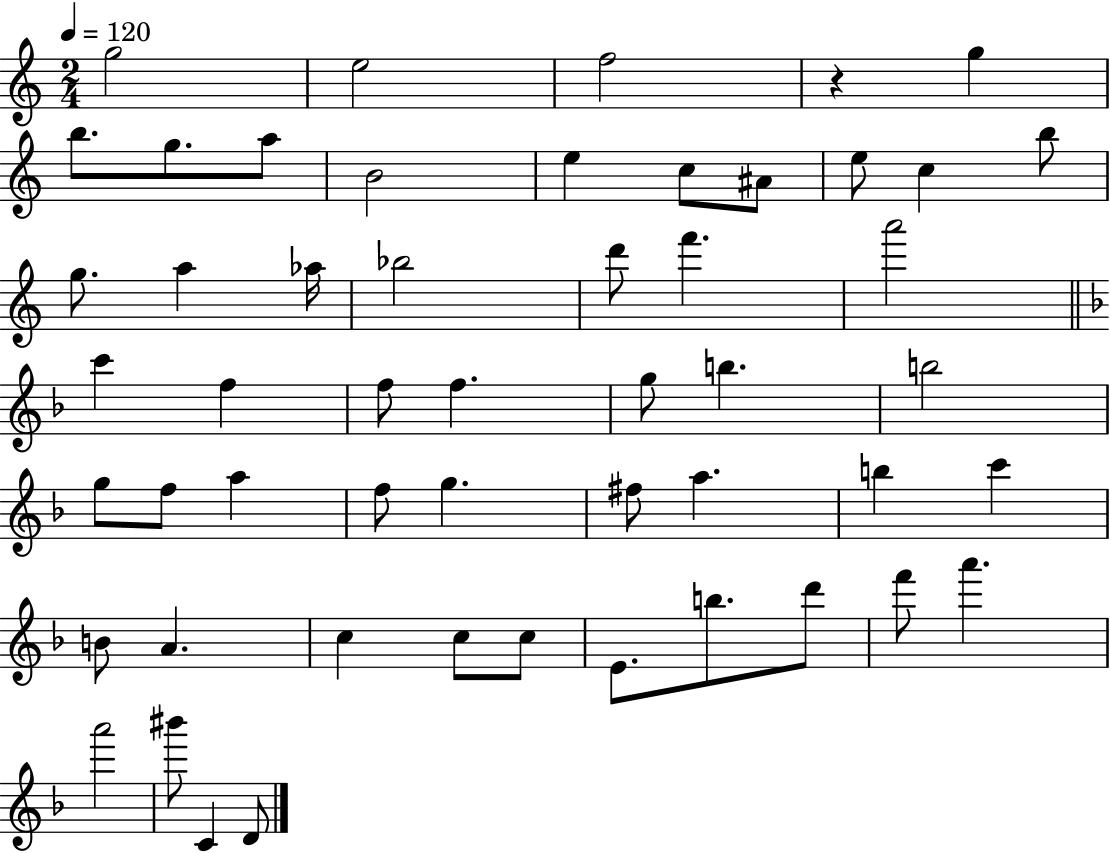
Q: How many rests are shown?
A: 1